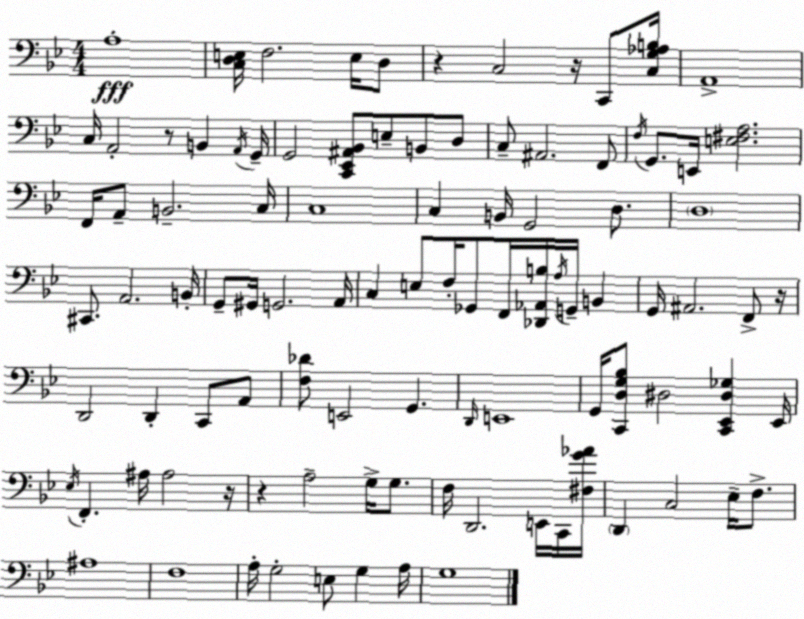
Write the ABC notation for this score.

X:1
T:
M:4/4
L:1/8
K:Gm clef=bass
!fff!.A,8 | [C,D,=E,]/2 F,6 =E,/2 D, | z2 C,4 z/2 C,, [C,G,_A,=B,]/2 | !accent!A,,8 |
C,/2 .A,,4 z =B,,2 {/A,,/2} !tenuto!G,,/2 | G,,4 [C,,E,,^A,,B,,] !tenuto!=E, =B,, D, | !tenuto!C, ^A,,6 F,, | {/F,/2} G,,3/2 =E,,/2 [=E,^F,A,]6 |
F,,/2 !tenuto!A,, !tenuto!=B,,6 C,/2 | C,8 | C,2 =B,,/2 G,,4 D,3/2 | D,8 |
^C,,3/2 A,,6 .=B,,/2 | !tenuto!G,, ^G,,/2 =G,,6 A,,/2 | C,2 =E, .F,/2 _G,, F,,/2 [_D,,_A,,=B,]/2 {/=A,/2} !tenuto!=G,,/2 =B,,2 | G,,/2 ^A,,6 !accent!F,, z/2 |
D,,4 .D,,2 C,, A,, | [F,_D] =E,,4 G,,3 | {D,,/2} =E,,8 | G,,/2 [C,,D,G,B,] ^D,4 [C,,E,,^D,_G,]2 E,,/2 |
{/E,/2} .F,,3 ^A,/2 ^A,4 z/2 | z2 !tenuto!A,4 !accent!G,/2 G,3/2 | F,/2 D,,6 =E,,/2 C,,/2 [^F,G_A]/2 | D,,2 C,4 !tenuto!E,/2 !accent!F,3/2 |
^A,8 | F,8 | .A,/2 .G,4 =E, G,2 A,/2 | G,8 |]